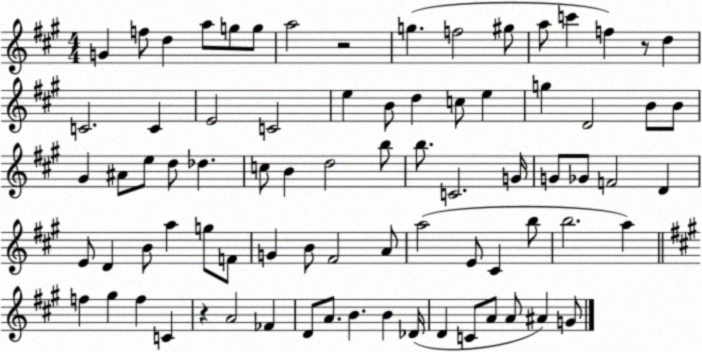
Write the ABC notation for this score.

X:1
T:
M:4/4
L:1/8
K:A
=G2 =f d2 a =g =g | a4 z4 | (=g3 =f4 ^g | a =c'2 =f2) z d2 |
=C6 =C2 | E4 =C4 | e2 B d2 =c e2 | =g2 D4 B B |
G2 ^A e d _d3 | =c B2 d4 b | b3/2 =C6 =G/2 | =G _G =F4 D2 |
E D2 B a2 =g =F | =G2 B F4 A | (a4 E C2 b | b6 a2) ||
K:A
=f2 g2 =f2 =C2 | z2 A4 _F2 | D A3/2 B3 B2 (_D/2 | D2 =C A A ^A2) =G |]